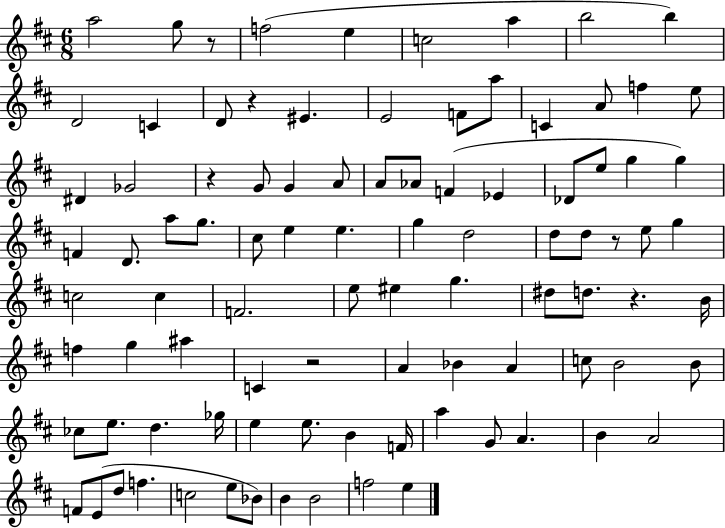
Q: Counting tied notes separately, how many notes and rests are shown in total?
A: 94